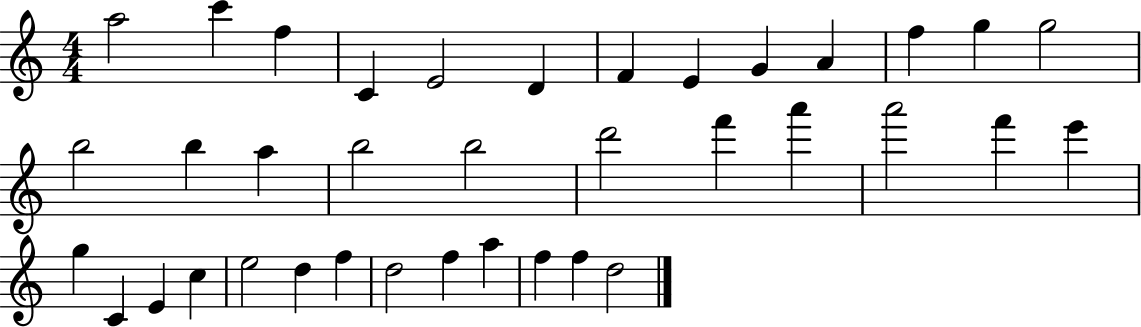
X:1
T:
M:4/4
L:1/8
K:C
a4 c'2 f2 | C2 E4 D2 | F2 E2 G2 A2 | f2 g2 g4 |
b4 b2 a2 | b4 b4 | d'4 f'2 a'2 | a'4 f'2 e'2 |
g2 C2 E2 c2 | e4 d2 f2 | d4 f2 a2 | f2 f2 d4 |]